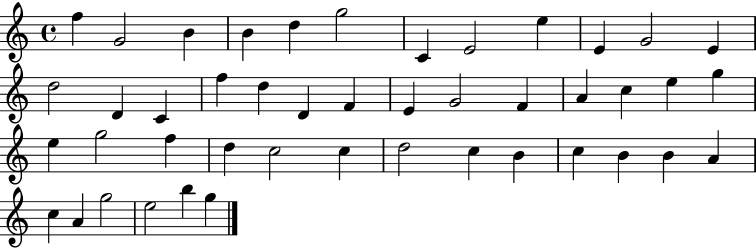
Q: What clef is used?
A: treble